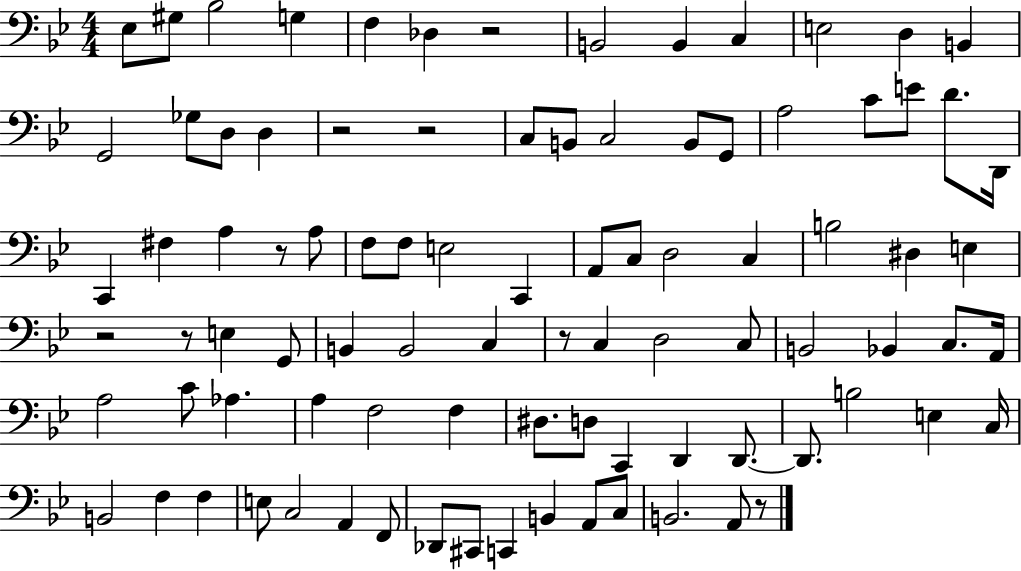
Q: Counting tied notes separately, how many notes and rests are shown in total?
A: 91